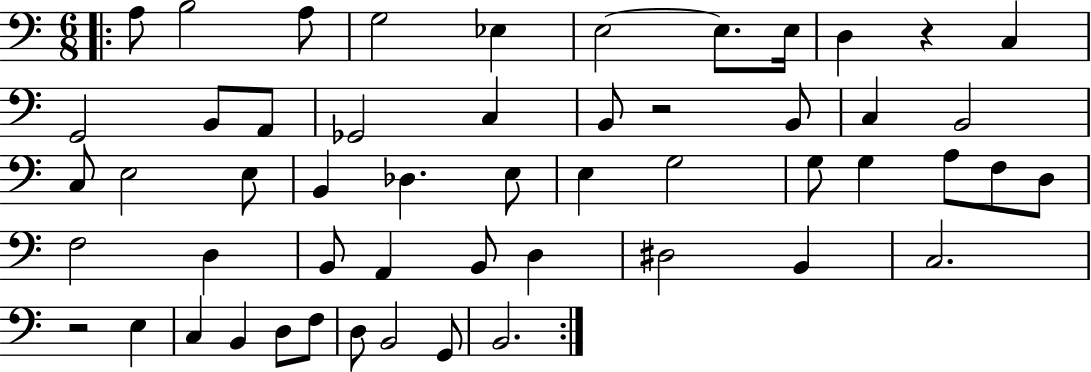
A3/e B3/h A3/e G3/h Eb3/q E3/h E3/e. E3/s D3/q R/q C3/q G2/h B2/e A2/e Gb2/h C3/q B2/e R/h B2/e C3/q B2/h C3/e E3/h E3/e B2/q Db3/q. E3/e E3/q G3/h G3/e G3/q A3/e F3/e D3/e F3/h D3/q B2/e A2/q B2/e D3/q D#3/h B2/q C3/h. R/h E3/q C3/q B2/q D3/e F3/e D3/e B2/h G2/e B2/h.